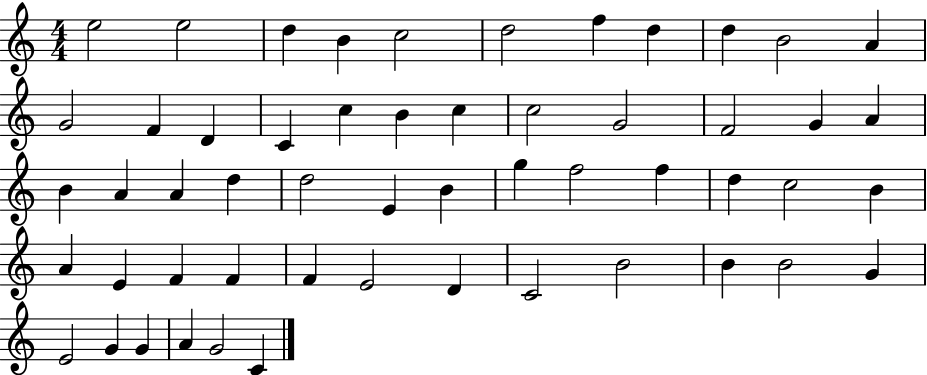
E5/h E5/h D5/q B4/q C5/h D5/h F5/q D5/q D5/q B4/h A4/q G4/h F4/q D4/q C4/q C5/q B4/q C5/q C5/h G4/h F4/h G4/q A4/q B4/q A4/q A4/q D5/q D5/h E4/q B4/q G5/q F5/h F5/q D5/q C5/h B4/q A4/q E4/q F4/q F4/q F4/q E4/h D4/q C4/h B4/h B4/q B4/h G4/q E4/h G4/q G4/q A4/q G4/h C4/q